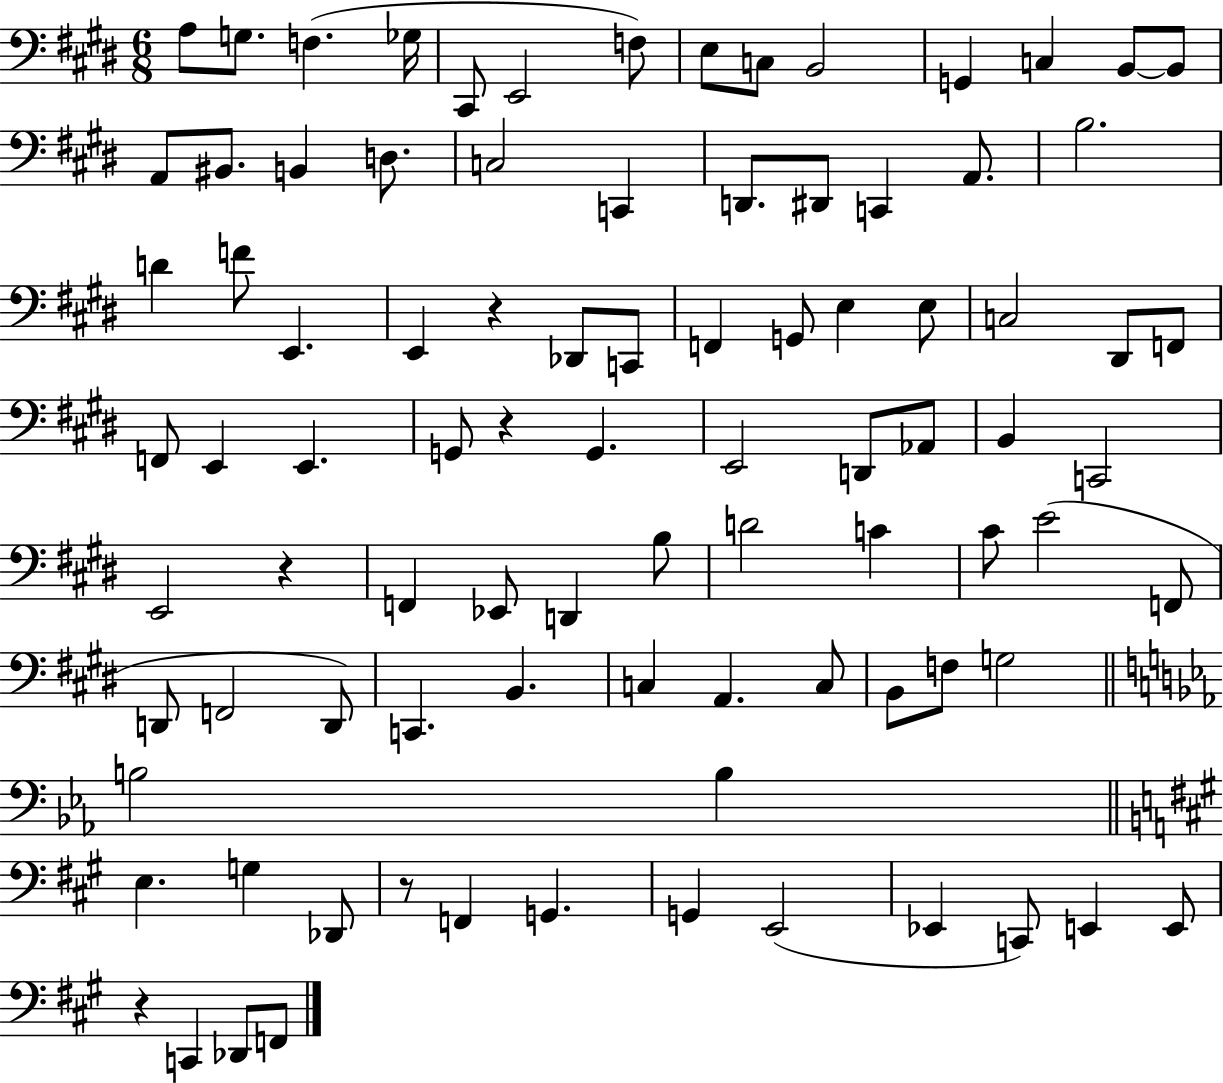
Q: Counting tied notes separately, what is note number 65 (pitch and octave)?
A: A2